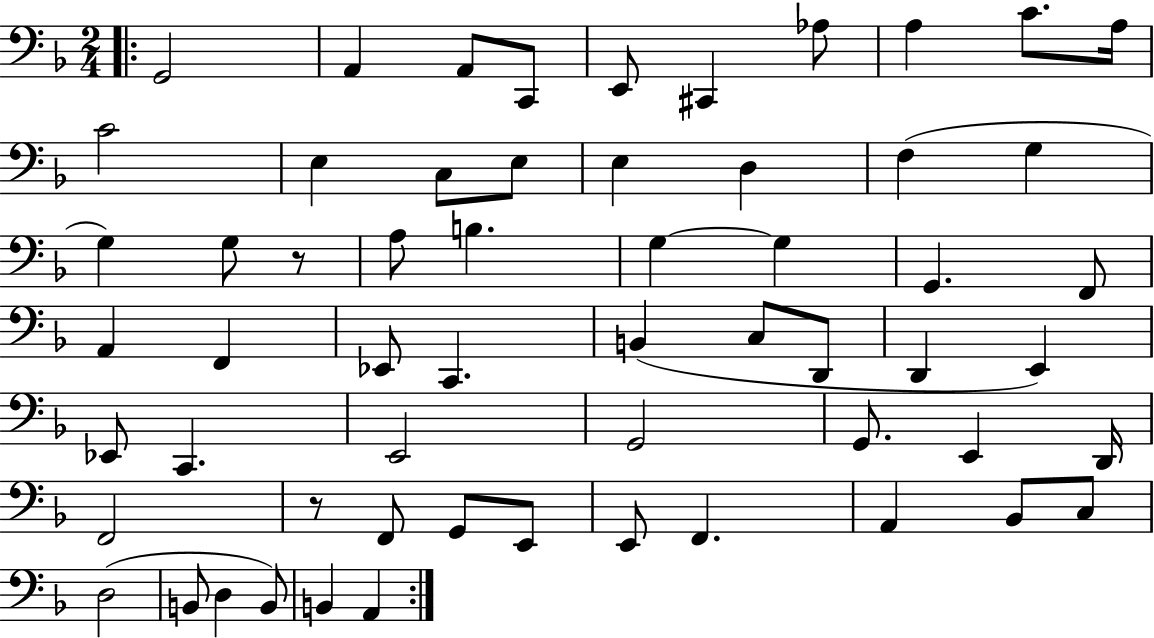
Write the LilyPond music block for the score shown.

{
  \clef bass
  \numericTimeSignature
  \time 2/4
  \key f \major
  \repeat volta 2 { \bar ".|:" g,2 | a,4 a,8 c,8 | e,8 cis,4 aes8 | a4 c'8. a16 | \break c'2 | e4 c8 e8 | e4 d4 | f4( g4 | \break g4) g8 r8 | a8 b4. | g4~ g4 | g,4. f,8 | \break a,4 f,4 | ees,8 c,4. | b,4( c8 d,8 | d,4 e,4) | \break ees,8 c,4. | e,2 | g,2 | g,8. e,4 d,16 | \break f,2 | r8 f,8 g,8 e,8 | e,8 f,4. | a,4 bes,8 c8 | \break d2( | b,8 d4 b,8) | b,4 a,4 | }
}